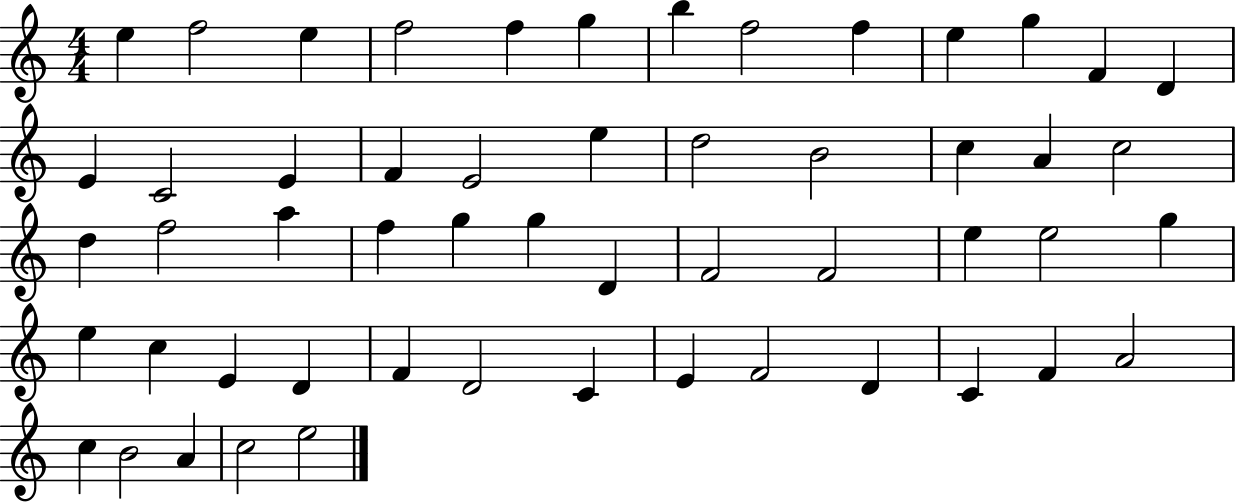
E5/q F5/h E5/q F5/h F5/q G5/q B5/q F5/h F5/q E5/q G5/q F4/q D4/q E4/q C4/h E4/q F4/q E4/h E5/q D5/h B4/h C5/q A4/q C5/h D5/q F5/h A5/q F5/q G5/q G5/q D4/q F4/h F4/h E5/q E5/h G5/q E5/q C5/q E4/q D4/q F4/q D4/h C4/q E4/q F4/h D4/q C4/q F4/q A4/h C5/q B4/h A4/q C5/h E5/h